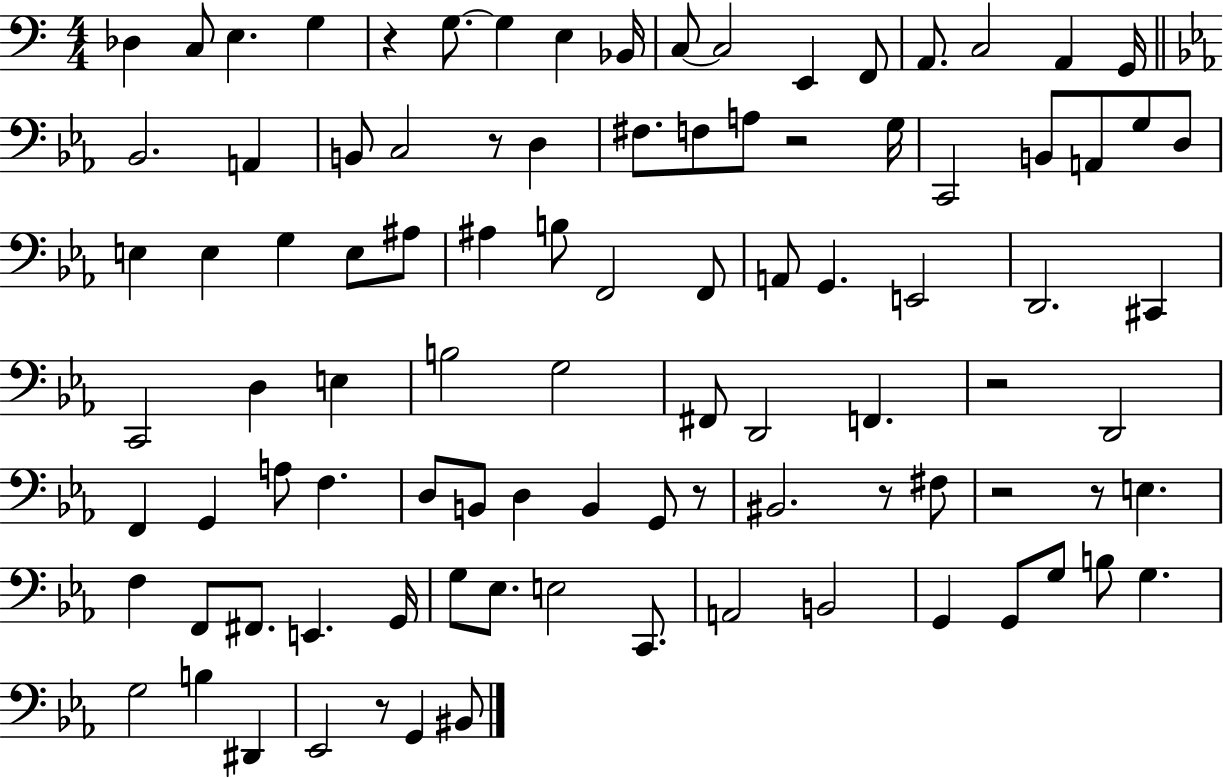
{
  \clef bass
  \numericTimeSignature
  \time 4/4
  \key c \major
  des4 c8 e4. g4 | r4 g8.~ g4 e4 bes,16 | c8~ c2 e,4 f,8 | a,8. c2 a,4 g,16 | \break \bar "||" \break \key ees \major bes,2. a,4 | b,8 c2 r8 d4 | fis8. f8 a8 r2 g16 | c,2 b,8 a,8 g8 d8 | \break e4 e4 g4 e8 ais8 | ais4 b8 f,2 f,8 | a,8 g,4. e,2 | d,2. cis,4 | \break c,2 d4 e4 | b2 g2 | fis,8 d,2 f,4. | r2 d,2 | \break f,4 g,4 a8 f4. | d8 b,8 d4 b,4 g,8 r8 | bis,2. r8 fis8 | r2 r8 e4. | \break f4 f,8 fis,8. e,4. g,16 | g8 ees8. e2 c,8. | a,2 b,2 | g,4 g,8 g8 b8 g4. | \break g2 b4 dis,4 | ees,2 r8 g,4 bis,8 | \bar "|."
}